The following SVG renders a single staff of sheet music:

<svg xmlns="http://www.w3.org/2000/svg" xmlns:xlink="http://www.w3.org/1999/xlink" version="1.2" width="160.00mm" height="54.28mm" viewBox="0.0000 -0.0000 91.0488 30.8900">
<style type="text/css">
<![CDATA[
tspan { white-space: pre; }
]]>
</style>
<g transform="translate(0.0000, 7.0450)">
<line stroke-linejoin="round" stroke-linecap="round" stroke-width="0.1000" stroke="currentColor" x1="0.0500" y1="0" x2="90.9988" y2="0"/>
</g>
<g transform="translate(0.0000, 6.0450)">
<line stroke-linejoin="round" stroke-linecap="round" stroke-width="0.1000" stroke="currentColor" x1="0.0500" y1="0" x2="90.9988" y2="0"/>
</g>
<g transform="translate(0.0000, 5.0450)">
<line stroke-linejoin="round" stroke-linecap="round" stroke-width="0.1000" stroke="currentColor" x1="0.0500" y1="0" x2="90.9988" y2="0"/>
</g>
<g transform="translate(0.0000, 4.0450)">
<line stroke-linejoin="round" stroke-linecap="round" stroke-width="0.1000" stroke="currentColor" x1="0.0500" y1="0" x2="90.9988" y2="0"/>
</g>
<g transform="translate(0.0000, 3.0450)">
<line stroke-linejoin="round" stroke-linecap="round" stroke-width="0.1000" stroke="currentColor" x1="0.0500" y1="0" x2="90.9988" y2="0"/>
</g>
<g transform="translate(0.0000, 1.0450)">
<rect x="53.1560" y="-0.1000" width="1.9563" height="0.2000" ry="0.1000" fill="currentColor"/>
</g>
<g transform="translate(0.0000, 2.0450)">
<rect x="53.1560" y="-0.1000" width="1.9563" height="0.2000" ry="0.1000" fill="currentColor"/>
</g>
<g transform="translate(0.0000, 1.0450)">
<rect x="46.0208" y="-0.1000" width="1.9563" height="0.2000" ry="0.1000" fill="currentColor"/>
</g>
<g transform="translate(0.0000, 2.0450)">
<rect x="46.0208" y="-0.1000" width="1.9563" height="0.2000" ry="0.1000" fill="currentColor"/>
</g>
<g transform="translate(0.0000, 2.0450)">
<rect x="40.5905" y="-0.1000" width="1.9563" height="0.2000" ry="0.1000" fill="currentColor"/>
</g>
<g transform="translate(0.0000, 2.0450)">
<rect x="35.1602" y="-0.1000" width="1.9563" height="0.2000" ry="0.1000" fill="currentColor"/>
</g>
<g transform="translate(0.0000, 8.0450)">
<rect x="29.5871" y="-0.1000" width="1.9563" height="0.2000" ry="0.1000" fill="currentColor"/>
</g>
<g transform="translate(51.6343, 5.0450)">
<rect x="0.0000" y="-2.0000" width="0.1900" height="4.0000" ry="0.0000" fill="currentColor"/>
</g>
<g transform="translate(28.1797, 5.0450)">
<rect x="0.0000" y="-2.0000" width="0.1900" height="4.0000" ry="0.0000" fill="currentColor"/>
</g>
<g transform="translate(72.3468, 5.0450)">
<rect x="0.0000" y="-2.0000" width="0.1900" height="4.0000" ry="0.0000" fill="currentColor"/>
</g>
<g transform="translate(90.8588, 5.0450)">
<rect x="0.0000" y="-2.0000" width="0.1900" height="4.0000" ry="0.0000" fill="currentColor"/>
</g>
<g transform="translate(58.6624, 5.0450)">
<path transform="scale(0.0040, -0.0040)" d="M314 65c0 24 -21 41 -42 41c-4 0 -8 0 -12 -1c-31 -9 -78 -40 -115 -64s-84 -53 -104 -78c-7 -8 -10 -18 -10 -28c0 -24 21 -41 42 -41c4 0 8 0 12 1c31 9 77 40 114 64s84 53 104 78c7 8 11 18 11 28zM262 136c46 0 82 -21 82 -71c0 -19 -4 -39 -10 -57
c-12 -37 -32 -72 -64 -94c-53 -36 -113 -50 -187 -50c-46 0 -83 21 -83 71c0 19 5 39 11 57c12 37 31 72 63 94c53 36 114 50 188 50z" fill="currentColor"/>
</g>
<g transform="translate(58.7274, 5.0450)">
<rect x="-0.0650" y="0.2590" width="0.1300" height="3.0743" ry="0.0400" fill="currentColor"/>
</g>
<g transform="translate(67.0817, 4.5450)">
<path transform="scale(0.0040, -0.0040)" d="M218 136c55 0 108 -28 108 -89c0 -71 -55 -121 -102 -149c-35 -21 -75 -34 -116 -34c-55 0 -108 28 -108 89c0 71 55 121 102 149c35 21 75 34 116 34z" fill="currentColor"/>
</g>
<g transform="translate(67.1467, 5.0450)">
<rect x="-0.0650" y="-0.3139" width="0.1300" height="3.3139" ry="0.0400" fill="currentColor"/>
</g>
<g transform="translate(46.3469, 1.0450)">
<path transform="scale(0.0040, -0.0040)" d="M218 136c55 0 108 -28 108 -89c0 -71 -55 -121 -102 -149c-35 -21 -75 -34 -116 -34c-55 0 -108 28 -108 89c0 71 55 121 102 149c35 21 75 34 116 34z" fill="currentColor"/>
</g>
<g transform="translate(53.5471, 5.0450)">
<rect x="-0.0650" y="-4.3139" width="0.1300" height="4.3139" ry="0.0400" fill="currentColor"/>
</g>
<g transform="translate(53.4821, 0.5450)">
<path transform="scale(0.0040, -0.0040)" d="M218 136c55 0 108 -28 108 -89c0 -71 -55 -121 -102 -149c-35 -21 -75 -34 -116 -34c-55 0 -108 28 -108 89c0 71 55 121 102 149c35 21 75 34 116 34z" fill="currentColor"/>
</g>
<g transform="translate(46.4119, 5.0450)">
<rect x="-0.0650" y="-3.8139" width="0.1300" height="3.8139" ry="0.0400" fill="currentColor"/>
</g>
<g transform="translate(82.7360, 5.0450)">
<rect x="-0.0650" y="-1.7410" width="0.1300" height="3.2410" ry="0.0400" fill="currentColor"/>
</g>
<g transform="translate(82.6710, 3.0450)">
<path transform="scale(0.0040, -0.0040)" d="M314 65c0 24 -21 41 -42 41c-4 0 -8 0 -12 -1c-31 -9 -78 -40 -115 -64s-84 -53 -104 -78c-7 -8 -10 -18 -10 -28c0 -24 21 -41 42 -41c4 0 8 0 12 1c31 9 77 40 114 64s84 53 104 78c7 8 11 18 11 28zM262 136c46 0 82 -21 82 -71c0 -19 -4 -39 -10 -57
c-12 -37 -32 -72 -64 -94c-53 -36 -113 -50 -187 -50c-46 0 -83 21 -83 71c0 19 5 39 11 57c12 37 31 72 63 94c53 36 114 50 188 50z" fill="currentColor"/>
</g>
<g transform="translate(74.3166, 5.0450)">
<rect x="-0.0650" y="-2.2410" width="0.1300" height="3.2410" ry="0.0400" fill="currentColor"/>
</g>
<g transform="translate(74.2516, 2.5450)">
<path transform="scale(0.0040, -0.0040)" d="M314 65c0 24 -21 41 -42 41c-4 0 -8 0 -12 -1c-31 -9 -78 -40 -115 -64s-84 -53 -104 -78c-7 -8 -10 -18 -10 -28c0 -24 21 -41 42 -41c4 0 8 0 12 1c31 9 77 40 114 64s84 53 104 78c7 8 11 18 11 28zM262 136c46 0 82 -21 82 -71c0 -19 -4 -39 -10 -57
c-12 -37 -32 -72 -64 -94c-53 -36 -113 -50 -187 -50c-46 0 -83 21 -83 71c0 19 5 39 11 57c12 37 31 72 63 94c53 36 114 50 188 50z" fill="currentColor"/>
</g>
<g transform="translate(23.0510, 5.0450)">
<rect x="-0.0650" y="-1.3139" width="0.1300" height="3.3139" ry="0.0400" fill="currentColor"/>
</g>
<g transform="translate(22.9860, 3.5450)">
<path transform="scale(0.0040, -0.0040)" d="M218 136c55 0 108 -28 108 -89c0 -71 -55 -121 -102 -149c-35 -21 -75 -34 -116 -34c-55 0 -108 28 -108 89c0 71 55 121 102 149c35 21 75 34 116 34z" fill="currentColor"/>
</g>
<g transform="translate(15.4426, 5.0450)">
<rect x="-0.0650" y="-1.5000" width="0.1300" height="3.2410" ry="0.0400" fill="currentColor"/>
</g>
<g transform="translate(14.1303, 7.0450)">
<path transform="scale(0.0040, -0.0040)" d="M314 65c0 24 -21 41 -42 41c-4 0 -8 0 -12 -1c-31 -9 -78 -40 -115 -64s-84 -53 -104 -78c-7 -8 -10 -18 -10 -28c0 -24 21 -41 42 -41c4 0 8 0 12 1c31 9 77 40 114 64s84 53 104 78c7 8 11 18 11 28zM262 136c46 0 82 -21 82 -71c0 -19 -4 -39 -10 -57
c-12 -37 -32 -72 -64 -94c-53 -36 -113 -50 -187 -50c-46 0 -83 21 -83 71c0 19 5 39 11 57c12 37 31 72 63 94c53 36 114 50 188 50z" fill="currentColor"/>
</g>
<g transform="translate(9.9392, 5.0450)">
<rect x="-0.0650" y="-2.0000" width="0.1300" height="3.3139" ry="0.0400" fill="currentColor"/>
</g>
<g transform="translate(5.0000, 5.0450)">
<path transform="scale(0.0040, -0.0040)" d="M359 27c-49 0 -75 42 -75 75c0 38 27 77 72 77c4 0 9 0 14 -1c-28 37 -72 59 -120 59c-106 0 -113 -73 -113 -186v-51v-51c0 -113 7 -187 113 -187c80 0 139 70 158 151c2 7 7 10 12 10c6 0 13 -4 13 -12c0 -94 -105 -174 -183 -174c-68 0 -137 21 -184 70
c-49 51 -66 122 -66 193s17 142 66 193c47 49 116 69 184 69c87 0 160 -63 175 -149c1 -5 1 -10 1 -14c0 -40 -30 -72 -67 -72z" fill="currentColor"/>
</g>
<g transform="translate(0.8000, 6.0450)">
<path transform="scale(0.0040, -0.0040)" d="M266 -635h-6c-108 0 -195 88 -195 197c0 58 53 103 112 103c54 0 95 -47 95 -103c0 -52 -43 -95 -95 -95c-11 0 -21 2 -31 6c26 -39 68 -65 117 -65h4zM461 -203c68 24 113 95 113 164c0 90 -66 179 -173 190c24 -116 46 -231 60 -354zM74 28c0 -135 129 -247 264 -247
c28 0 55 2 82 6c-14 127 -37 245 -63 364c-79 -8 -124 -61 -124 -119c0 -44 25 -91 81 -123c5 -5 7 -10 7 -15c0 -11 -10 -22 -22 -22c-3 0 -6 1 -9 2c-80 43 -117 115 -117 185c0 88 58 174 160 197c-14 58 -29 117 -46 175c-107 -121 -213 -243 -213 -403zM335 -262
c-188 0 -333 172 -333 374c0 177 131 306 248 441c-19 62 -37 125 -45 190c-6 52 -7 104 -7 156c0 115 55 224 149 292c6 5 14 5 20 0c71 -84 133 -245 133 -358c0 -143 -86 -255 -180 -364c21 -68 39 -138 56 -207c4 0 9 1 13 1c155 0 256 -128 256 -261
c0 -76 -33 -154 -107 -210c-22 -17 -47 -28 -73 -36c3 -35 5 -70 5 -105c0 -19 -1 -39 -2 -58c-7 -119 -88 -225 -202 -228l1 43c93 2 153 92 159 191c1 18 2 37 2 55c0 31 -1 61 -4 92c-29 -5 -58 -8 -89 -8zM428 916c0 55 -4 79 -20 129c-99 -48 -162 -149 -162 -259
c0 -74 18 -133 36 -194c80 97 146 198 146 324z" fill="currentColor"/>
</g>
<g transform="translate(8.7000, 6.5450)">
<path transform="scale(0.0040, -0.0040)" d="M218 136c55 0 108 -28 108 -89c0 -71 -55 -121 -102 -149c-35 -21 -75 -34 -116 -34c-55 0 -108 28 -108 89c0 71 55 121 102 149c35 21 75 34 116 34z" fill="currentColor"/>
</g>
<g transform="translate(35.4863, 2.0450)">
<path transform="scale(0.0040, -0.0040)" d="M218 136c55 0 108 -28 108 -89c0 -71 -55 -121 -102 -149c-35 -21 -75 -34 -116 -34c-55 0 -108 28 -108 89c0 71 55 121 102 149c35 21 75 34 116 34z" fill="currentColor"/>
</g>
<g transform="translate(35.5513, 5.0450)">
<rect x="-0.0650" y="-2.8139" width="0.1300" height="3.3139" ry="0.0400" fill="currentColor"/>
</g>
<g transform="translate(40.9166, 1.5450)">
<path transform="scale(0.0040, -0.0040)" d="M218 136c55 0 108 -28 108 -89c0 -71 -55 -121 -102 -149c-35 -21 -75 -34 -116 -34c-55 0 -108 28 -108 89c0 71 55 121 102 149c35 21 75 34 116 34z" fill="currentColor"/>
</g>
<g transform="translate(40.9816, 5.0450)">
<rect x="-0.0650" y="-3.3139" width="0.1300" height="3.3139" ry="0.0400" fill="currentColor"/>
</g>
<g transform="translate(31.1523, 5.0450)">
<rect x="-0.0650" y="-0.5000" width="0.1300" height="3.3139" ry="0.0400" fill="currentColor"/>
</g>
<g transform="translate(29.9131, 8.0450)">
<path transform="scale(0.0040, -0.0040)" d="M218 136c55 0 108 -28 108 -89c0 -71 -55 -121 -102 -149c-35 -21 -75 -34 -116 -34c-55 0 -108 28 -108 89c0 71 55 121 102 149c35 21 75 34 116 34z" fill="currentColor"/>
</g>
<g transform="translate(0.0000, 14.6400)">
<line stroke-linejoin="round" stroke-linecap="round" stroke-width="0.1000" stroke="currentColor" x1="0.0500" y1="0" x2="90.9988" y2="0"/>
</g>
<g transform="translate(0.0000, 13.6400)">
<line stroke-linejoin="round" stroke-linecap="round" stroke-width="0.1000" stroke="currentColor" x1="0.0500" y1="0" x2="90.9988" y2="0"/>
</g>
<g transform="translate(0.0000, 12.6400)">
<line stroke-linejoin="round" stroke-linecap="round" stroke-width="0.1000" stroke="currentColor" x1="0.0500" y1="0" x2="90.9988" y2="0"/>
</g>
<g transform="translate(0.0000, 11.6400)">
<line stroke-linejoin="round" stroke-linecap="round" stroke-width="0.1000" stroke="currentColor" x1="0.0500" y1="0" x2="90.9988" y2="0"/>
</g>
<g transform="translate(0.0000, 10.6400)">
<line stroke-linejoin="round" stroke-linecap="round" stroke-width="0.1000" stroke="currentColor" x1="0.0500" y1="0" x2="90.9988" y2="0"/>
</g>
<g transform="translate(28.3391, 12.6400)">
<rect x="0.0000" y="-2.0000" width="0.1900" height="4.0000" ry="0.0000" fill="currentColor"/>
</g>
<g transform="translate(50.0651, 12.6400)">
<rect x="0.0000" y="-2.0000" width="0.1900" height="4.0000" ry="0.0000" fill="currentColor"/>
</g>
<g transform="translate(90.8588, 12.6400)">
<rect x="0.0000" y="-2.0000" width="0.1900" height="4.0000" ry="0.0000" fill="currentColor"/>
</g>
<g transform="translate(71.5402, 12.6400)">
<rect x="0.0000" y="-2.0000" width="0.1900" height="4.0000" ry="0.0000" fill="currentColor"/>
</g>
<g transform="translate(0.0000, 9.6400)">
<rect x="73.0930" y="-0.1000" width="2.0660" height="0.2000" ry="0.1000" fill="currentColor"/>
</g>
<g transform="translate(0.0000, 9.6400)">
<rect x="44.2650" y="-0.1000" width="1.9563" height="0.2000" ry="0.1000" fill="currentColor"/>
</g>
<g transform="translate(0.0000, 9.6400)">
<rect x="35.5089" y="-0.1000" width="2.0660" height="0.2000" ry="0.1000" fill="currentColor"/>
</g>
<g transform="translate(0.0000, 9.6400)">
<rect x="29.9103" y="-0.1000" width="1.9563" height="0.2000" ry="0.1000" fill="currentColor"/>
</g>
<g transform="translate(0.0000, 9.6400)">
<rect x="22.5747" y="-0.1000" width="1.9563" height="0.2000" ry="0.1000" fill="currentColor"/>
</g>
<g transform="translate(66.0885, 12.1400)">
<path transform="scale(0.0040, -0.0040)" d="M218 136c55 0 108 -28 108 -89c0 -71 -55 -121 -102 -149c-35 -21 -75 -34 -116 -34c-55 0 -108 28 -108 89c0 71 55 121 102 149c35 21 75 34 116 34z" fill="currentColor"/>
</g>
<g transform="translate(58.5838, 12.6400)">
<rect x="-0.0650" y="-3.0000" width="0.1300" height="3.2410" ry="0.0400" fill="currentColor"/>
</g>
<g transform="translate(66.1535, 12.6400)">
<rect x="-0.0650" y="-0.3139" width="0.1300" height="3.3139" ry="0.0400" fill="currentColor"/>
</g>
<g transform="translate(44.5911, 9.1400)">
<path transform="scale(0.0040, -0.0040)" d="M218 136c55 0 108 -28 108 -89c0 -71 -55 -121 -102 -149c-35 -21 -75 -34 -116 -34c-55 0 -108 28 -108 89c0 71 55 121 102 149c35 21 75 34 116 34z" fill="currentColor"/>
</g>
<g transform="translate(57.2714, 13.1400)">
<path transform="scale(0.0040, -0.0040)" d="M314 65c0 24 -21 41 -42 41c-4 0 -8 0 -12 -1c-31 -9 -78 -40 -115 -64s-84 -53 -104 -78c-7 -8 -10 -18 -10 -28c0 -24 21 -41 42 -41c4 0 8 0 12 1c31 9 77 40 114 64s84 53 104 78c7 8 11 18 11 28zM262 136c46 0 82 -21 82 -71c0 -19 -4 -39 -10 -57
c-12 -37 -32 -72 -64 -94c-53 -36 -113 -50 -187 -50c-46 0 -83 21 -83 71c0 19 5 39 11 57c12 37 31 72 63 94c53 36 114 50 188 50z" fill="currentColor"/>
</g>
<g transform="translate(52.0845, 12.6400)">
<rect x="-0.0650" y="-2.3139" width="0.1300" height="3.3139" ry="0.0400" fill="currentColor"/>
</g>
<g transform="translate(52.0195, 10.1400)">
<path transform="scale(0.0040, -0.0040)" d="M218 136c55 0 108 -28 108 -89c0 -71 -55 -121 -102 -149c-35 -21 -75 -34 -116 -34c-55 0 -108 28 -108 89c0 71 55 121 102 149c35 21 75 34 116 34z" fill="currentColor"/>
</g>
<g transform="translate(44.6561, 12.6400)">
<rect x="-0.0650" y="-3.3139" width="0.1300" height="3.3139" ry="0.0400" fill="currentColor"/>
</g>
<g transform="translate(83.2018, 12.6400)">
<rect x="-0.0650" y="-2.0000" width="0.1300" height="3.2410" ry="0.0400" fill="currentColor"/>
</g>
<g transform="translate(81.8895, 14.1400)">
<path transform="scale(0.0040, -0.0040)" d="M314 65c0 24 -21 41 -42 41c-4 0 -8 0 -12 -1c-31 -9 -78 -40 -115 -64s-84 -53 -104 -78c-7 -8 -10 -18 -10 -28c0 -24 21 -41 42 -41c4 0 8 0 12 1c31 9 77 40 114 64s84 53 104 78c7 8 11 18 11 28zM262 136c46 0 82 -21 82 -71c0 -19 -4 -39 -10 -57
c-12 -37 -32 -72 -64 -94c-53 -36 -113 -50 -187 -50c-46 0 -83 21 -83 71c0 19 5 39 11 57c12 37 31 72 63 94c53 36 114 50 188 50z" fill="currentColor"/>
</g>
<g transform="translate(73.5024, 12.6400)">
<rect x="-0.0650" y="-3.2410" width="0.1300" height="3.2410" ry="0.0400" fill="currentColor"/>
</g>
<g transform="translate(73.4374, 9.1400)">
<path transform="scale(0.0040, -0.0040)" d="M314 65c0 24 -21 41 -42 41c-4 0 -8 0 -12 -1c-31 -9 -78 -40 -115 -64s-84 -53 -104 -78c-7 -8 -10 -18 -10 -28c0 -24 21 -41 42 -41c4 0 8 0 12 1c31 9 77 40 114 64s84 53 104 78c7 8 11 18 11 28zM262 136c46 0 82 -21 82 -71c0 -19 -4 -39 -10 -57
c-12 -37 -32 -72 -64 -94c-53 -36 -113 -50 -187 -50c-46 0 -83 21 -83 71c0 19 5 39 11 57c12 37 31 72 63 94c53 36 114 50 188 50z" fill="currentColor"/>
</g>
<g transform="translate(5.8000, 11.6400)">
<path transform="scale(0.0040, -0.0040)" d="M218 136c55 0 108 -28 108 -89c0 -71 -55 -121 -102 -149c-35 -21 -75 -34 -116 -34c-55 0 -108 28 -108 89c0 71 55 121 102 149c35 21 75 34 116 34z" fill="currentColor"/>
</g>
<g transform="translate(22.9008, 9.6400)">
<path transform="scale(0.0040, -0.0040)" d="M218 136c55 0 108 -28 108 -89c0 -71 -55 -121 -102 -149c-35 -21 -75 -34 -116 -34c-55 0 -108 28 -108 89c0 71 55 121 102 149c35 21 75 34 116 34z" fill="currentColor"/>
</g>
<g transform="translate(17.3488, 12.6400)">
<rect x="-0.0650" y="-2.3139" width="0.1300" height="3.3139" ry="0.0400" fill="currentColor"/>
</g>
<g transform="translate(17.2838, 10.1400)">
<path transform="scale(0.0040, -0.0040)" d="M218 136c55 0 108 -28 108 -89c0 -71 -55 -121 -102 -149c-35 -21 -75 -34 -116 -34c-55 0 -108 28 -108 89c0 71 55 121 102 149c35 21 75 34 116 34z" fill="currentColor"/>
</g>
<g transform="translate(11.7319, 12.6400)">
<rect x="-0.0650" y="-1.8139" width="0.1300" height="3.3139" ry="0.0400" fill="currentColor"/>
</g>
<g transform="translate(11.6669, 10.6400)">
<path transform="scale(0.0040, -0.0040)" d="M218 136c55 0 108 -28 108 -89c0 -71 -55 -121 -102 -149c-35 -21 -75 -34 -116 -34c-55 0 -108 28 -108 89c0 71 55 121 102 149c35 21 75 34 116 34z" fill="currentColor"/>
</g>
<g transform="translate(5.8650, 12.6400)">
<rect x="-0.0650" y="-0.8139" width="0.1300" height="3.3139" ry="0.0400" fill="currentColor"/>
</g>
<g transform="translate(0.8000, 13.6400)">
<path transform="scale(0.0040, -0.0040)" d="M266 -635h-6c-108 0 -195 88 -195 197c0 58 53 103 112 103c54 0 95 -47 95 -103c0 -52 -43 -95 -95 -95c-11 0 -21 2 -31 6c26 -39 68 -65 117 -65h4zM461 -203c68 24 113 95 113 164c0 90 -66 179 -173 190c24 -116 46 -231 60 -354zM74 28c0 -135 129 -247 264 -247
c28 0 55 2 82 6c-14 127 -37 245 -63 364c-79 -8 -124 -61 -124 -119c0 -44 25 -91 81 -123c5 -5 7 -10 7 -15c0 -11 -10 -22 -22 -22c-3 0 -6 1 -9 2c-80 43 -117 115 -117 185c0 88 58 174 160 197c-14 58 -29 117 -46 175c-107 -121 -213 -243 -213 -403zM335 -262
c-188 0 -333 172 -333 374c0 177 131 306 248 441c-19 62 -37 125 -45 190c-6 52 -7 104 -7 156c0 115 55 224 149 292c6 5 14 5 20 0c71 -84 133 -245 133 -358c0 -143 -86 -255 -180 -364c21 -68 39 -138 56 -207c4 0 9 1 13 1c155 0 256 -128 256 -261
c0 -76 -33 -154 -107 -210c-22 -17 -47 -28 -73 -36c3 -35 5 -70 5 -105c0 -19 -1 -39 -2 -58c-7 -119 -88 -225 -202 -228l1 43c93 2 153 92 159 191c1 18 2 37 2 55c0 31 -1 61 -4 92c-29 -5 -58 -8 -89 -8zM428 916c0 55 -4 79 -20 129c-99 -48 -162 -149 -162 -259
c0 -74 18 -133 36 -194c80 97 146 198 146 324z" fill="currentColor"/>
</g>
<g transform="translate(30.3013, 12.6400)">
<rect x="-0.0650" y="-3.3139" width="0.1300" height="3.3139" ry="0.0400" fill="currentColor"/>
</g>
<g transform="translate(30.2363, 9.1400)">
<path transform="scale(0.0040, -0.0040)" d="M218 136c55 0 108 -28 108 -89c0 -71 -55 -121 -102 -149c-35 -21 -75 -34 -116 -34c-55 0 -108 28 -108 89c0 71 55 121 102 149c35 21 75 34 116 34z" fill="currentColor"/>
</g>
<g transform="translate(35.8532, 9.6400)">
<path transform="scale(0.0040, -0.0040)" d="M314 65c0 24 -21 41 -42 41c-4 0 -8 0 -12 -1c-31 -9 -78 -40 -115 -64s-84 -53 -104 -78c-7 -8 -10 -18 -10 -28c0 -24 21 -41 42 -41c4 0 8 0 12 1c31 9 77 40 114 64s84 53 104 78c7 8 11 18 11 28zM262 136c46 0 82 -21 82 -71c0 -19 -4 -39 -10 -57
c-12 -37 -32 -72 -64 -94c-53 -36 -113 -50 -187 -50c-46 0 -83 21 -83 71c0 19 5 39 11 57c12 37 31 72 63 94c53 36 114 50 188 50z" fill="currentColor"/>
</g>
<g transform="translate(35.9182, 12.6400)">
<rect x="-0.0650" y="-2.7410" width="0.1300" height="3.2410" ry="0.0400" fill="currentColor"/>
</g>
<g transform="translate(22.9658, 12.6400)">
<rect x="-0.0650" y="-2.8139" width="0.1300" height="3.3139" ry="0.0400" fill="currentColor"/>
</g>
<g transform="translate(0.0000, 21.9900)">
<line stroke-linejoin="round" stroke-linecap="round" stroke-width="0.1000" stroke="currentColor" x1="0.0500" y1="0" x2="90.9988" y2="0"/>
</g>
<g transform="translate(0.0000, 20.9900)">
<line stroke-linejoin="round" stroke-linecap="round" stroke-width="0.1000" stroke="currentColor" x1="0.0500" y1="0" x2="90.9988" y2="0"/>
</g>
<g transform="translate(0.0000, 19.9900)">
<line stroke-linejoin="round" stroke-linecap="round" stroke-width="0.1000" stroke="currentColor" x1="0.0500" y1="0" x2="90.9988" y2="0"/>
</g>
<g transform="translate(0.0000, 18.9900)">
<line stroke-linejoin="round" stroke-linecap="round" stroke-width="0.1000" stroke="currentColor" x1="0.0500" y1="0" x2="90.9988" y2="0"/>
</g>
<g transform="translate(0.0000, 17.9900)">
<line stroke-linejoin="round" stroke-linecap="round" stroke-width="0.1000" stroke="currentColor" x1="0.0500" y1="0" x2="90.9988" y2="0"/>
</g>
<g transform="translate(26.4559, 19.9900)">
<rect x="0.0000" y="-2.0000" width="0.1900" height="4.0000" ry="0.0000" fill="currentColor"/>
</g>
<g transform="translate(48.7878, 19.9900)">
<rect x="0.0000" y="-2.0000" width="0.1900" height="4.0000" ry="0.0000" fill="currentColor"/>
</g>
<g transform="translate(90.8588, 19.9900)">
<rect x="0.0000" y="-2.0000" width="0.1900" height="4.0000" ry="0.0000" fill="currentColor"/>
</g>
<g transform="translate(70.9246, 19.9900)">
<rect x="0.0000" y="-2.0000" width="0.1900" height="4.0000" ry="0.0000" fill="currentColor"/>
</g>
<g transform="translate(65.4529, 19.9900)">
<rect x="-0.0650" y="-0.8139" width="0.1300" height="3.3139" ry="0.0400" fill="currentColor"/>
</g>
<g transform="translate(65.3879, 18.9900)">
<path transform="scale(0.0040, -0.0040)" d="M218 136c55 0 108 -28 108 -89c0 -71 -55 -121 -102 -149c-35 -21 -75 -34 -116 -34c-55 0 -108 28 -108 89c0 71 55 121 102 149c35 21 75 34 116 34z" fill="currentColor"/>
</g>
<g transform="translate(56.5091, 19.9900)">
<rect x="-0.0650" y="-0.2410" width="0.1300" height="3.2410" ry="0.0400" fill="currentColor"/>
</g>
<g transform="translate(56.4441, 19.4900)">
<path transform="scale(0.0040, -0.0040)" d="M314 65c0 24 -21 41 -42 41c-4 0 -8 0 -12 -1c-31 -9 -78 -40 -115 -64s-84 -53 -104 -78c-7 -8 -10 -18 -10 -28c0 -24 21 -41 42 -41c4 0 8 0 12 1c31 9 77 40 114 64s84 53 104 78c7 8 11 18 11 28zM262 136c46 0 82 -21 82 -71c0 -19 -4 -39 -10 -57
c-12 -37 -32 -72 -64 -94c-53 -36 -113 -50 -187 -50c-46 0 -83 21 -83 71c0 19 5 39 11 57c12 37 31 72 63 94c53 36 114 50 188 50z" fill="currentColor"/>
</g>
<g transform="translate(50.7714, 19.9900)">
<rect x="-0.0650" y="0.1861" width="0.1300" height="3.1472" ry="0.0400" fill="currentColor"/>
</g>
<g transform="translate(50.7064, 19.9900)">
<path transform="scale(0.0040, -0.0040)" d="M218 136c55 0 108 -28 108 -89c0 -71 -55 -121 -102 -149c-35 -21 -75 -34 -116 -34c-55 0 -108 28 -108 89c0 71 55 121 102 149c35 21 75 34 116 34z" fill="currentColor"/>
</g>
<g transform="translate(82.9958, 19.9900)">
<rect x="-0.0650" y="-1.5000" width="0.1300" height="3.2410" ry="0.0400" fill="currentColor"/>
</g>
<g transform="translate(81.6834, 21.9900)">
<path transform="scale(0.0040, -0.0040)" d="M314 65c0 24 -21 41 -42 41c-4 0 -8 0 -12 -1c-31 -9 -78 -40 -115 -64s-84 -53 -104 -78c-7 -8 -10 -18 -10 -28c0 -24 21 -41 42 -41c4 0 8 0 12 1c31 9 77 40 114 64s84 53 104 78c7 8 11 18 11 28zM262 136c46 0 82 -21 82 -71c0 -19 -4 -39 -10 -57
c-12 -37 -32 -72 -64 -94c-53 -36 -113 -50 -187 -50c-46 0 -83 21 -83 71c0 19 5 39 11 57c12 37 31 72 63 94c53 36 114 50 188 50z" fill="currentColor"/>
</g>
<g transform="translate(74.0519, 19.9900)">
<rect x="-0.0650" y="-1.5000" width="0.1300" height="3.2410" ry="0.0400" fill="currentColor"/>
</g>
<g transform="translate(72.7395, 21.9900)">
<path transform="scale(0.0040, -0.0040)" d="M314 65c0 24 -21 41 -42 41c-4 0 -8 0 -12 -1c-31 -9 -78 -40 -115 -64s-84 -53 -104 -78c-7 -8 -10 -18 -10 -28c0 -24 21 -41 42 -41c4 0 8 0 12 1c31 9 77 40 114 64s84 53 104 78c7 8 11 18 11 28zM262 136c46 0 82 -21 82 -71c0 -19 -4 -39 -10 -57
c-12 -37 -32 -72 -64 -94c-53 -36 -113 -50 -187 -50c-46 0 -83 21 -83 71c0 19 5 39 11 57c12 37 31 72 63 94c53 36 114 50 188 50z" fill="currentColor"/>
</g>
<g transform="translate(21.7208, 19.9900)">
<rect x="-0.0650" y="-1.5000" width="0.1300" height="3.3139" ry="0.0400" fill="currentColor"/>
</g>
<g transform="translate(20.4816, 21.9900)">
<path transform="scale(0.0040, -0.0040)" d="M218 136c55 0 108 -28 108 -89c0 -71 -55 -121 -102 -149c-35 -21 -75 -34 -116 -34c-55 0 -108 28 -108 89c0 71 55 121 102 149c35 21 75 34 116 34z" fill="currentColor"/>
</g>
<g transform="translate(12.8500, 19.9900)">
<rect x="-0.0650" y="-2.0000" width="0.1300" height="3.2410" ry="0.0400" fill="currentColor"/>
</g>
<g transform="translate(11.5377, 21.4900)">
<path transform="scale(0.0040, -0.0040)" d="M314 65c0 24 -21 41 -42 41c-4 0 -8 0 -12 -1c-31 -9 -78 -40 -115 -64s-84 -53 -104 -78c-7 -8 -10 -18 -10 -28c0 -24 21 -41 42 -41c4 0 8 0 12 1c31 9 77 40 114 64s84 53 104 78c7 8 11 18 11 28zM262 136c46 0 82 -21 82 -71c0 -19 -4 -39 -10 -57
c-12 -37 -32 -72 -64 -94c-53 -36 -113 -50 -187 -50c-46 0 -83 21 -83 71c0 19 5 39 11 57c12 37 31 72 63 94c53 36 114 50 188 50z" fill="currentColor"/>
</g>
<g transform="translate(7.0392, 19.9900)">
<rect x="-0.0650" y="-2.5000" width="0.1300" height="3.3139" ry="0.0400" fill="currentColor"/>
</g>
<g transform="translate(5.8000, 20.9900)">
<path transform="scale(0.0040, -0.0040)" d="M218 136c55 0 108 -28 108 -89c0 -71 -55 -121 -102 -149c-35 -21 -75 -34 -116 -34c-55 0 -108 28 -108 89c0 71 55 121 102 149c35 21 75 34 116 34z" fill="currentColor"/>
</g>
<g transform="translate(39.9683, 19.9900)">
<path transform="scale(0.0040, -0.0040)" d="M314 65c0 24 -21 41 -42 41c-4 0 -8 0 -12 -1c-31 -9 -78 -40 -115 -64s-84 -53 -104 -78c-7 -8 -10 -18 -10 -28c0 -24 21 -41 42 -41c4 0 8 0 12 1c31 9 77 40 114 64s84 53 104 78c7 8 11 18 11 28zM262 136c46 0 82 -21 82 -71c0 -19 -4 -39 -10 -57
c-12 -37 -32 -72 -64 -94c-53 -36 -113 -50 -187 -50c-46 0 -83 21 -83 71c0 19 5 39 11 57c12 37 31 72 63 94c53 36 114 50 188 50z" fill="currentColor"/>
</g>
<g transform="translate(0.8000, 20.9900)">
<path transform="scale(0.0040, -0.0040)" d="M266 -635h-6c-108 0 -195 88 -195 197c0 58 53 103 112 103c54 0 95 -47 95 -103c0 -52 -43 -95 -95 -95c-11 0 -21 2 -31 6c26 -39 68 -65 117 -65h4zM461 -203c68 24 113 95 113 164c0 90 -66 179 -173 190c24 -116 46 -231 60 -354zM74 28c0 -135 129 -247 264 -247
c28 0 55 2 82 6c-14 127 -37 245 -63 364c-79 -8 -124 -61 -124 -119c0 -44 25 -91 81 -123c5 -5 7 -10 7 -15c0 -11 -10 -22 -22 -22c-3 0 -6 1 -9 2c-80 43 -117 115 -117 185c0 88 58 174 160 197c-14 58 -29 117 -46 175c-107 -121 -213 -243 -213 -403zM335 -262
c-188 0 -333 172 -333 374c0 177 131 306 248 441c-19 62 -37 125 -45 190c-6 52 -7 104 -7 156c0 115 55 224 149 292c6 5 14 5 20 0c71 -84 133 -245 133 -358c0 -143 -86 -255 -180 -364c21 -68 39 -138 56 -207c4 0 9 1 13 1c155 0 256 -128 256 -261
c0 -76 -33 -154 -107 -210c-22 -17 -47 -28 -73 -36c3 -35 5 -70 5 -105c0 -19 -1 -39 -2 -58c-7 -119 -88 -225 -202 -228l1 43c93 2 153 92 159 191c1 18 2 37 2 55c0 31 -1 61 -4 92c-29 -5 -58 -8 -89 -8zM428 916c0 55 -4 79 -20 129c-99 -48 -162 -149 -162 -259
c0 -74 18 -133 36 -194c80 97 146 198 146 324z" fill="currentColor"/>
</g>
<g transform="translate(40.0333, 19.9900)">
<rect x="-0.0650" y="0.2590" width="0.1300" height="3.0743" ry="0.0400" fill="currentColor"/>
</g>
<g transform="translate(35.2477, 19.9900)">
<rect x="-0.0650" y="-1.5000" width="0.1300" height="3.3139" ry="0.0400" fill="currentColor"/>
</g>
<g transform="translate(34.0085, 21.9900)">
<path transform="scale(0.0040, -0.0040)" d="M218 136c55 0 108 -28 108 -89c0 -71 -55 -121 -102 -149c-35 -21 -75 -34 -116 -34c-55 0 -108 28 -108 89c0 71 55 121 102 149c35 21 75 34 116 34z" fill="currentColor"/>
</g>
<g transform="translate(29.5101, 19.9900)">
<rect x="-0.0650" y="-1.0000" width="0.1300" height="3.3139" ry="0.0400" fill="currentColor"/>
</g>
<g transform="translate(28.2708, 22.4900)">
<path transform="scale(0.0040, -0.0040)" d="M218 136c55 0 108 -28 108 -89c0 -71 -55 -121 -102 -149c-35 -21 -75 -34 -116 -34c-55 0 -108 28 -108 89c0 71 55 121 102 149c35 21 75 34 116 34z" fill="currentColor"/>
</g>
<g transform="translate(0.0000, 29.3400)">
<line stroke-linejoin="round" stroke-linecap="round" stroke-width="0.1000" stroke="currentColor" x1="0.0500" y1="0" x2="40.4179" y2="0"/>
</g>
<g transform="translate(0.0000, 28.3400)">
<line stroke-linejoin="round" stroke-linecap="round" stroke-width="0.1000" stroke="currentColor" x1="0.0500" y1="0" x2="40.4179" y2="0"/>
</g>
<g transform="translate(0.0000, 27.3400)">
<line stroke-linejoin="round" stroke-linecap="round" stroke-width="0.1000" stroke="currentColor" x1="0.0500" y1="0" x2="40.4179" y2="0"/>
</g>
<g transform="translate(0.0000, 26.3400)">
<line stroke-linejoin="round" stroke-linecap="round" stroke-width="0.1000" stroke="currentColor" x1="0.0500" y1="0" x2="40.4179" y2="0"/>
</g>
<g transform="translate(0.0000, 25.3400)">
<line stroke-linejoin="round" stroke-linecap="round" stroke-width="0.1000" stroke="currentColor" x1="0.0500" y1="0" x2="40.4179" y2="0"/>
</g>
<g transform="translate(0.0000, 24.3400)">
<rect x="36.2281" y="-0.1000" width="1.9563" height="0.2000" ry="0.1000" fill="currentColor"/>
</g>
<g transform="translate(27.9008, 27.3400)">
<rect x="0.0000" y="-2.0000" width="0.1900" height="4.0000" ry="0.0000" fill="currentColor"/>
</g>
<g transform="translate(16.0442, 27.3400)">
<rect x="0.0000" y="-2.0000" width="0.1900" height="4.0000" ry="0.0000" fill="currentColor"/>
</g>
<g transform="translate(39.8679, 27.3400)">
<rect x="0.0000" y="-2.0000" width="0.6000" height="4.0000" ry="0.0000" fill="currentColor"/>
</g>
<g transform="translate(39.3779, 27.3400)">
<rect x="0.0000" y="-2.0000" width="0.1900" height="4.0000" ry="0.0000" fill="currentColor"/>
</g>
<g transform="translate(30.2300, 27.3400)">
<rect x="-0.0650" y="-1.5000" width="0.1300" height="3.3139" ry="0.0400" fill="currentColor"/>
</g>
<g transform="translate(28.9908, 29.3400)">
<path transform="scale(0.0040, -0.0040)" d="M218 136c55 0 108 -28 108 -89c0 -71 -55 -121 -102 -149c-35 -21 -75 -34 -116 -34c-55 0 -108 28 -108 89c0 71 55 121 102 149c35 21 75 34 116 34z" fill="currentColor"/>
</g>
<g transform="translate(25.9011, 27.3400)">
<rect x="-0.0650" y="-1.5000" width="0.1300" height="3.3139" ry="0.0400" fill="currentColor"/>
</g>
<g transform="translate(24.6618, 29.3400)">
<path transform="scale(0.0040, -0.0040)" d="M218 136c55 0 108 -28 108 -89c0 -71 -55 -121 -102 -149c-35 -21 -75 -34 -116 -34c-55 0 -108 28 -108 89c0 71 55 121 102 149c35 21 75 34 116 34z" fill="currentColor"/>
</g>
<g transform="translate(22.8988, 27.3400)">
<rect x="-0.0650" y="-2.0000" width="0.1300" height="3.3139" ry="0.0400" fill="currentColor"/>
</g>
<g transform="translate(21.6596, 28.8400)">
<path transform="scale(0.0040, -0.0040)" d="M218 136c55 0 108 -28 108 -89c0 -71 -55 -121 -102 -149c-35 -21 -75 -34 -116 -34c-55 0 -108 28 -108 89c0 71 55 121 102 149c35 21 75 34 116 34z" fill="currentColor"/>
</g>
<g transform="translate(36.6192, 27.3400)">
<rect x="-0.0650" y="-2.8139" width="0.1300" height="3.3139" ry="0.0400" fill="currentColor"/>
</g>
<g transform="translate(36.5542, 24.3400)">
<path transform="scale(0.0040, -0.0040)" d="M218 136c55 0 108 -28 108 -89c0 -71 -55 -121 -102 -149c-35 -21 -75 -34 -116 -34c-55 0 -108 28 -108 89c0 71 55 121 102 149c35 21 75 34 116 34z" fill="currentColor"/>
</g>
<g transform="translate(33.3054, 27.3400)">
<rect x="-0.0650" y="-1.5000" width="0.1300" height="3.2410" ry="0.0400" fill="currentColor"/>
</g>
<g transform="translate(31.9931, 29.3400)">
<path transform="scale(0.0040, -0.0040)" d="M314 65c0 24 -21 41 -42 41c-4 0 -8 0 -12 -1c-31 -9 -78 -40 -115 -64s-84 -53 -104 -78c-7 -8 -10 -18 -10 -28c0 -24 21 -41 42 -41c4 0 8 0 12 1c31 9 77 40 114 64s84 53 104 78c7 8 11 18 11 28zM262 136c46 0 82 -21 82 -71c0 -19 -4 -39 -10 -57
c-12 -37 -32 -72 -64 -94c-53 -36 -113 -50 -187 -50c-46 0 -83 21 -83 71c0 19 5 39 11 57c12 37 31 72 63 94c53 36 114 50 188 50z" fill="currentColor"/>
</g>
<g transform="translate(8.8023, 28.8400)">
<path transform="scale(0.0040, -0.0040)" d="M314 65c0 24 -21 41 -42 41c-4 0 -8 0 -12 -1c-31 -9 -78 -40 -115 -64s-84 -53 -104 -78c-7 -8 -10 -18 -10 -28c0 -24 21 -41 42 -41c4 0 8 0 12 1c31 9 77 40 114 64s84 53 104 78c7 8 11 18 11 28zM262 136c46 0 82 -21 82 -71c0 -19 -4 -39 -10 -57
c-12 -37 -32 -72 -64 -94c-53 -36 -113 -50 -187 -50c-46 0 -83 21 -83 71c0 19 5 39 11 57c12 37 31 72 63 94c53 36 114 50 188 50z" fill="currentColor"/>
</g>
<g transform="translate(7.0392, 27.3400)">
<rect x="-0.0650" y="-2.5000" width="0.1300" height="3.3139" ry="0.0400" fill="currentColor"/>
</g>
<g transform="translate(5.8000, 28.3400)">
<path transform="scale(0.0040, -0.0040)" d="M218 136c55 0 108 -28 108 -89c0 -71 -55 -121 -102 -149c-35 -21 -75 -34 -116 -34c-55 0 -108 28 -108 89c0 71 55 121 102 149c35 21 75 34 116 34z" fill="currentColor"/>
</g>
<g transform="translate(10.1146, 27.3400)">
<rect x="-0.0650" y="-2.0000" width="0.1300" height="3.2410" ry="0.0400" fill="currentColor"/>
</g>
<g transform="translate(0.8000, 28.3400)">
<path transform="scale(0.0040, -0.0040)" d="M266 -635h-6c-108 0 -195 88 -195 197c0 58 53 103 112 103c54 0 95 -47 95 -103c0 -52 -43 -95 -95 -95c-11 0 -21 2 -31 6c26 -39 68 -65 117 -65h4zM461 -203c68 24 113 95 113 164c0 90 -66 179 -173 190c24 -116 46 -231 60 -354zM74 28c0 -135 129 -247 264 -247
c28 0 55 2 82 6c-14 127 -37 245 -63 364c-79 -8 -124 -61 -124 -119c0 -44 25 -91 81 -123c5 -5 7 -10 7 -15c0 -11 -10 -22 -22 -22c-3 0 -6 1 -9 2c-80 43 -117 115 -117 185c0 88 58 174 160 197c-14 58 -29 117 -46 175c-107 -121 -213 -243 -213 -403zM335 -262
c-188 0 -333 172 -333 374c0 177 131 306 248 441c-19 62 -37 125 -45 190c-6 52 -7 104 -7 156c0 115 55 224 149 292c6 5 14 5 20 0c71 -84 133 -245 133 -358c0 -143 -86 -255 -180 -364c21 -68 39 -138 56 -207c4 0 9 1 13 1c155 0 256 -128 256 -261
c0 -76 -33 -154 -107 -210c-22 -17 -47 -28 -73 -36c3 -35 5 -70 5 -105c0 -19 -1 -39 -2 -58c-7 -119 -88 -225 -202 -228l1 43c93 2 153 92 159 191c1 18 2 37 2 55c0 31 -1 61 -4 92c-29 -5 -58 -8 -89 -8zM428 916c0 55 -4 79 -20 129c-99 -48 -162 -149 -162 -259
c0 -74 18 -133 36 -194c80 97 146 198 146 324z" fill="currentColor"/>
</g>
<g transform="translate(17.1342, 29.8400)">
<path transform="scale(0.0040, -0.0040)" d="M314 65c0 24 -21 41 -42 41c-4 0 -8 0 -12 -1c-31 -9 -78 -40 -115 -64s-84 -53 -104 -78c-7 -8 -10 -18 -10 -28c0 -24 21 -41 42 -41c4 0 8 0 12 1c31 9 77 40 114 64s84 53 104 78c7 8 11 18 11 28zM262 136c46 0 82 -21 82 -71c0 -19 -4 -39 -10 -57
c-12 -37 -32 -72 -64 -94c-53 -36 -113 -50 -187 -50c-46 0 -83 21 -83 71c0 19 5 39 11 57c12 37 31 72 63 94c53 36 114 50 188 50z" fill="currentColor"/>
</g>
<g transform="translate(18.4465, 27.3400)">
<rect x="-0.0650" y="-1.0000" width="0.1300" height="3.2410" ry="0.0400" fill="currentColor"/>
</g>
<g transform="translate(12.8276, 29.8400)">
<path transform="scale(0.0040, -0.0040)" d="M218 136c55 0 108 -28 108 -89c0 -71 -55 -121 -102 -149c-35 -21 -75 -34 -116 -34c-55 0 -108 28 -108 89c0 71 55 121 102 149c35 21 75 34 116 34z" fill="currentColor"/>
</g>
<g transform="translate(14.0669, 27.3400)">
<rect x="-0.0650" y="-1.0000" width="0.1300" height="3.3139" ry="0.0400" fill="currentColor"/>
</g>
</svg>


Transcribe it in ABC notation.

X:1
T:
M:C
L:1/8
K:C
F2 E4 e2 | C2 a2 b2 c'2 | d'2 B4 c2 | g4 f4 |
d2 f2 g2 a2 | b2 a4 b2 | g2 A4 c2 | b4 F4 |
G2 F4 E2 | D2 E2 B4 | B2 c4 d2 | E4 E4 |
G2 F4 D2 | D4 F2 E2 | E2 E4 a2 |]